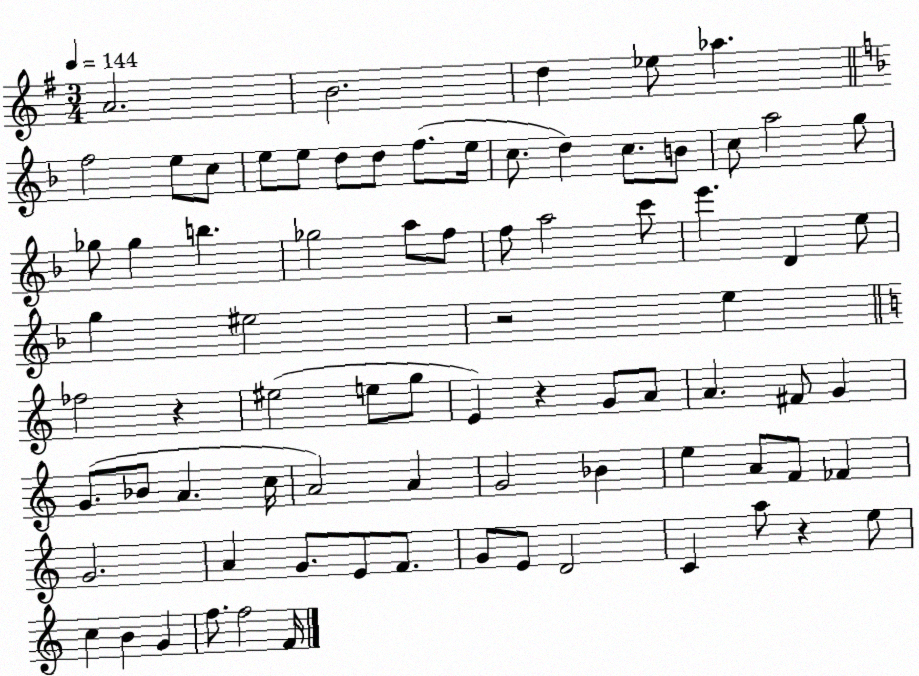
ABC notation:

X:1
T:
M:3/4
L:1/8
Q:1/4=144
K:G
A6 | B6 | d2 _e _a3 ||
K:F
f4 e c | e e d d (f3/2 e/2 | c3/2 d2) c3/2 =B | c a4 g |
_g _g2 =b3 | _g4 a f | f a4 c' | e'3 D2 e |
g2 ^e4 | z4 e2 ||
K:C
_f4 z2 | (^e4 =e g | E2) z2 G A | A3 ^F G2 |
(G3/2 _B A3 c/2 | A4) A2 | G4 _B2 | e2 A F _F2 |
G6 | A2 G3/2 E F3/2 | G E D4 | C2 a z2 e |
c2 B2 G2 | f3/2 f4 F/2 |]